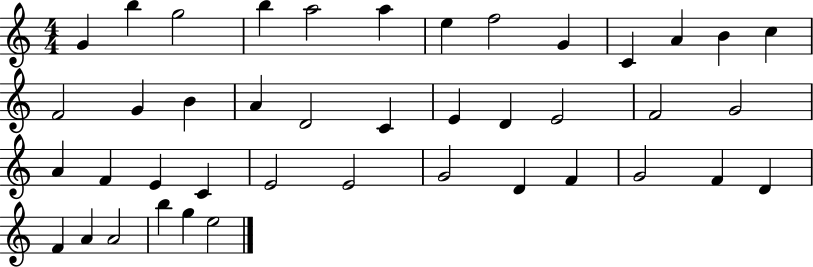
{
  \clef treble
  \numericTimeSignature
  \time 4/4
  \key c \major
  g'4 b''4 g''2 | b''4 a''2 a''4 | e''4 f''2 g'4 | c'4 a'4 b'4 c''4 | \break f'2 g'4 b'4 | a'4 d'2 c'4 | e'4 d'4 e'2 | f'2 g'2 | \break a'4 f'4 e'4 c'4 | e'2 e'2 | g'2 d'4 f'4 | g'2 f'4 d'4 | \break f'4 a'4 a'2 | b''4 g''4 e''2 | \bar "|."
}